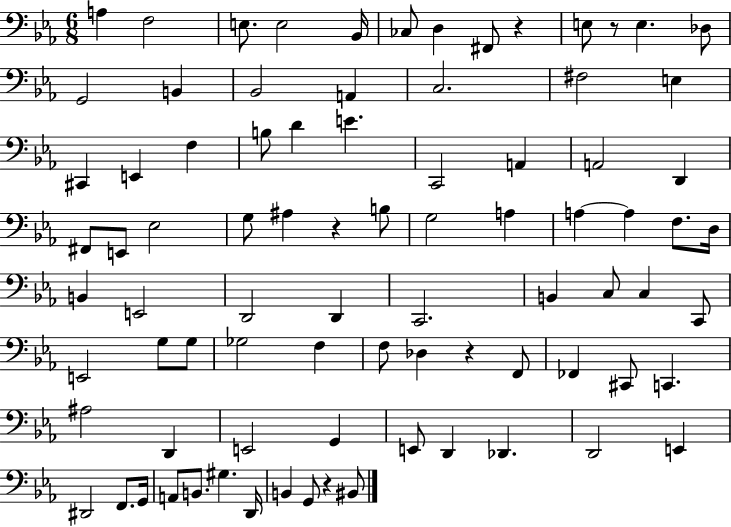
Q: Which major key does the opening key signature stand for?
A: Eb major